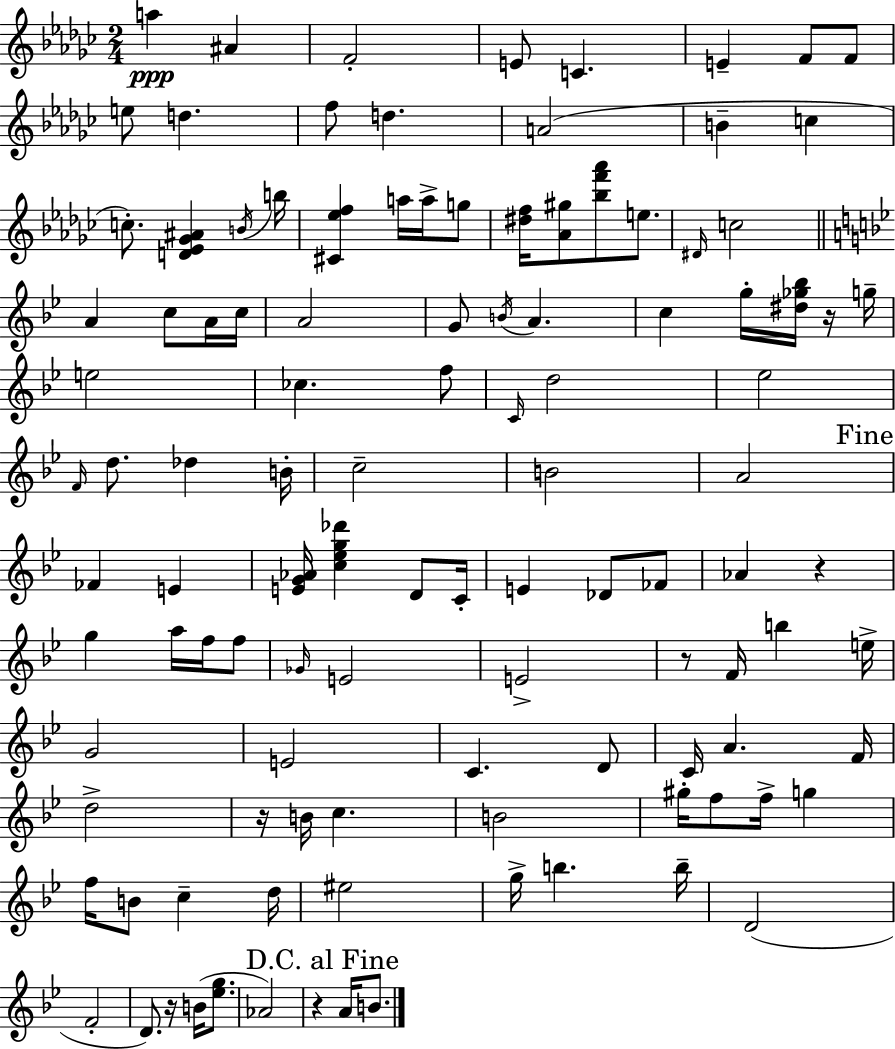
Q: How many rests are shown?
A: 6